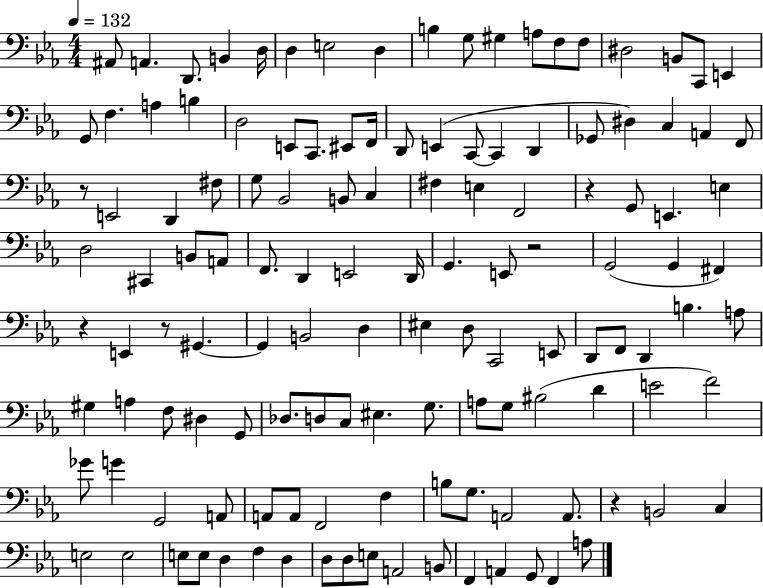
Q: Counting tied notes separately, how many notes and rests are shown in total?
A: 130